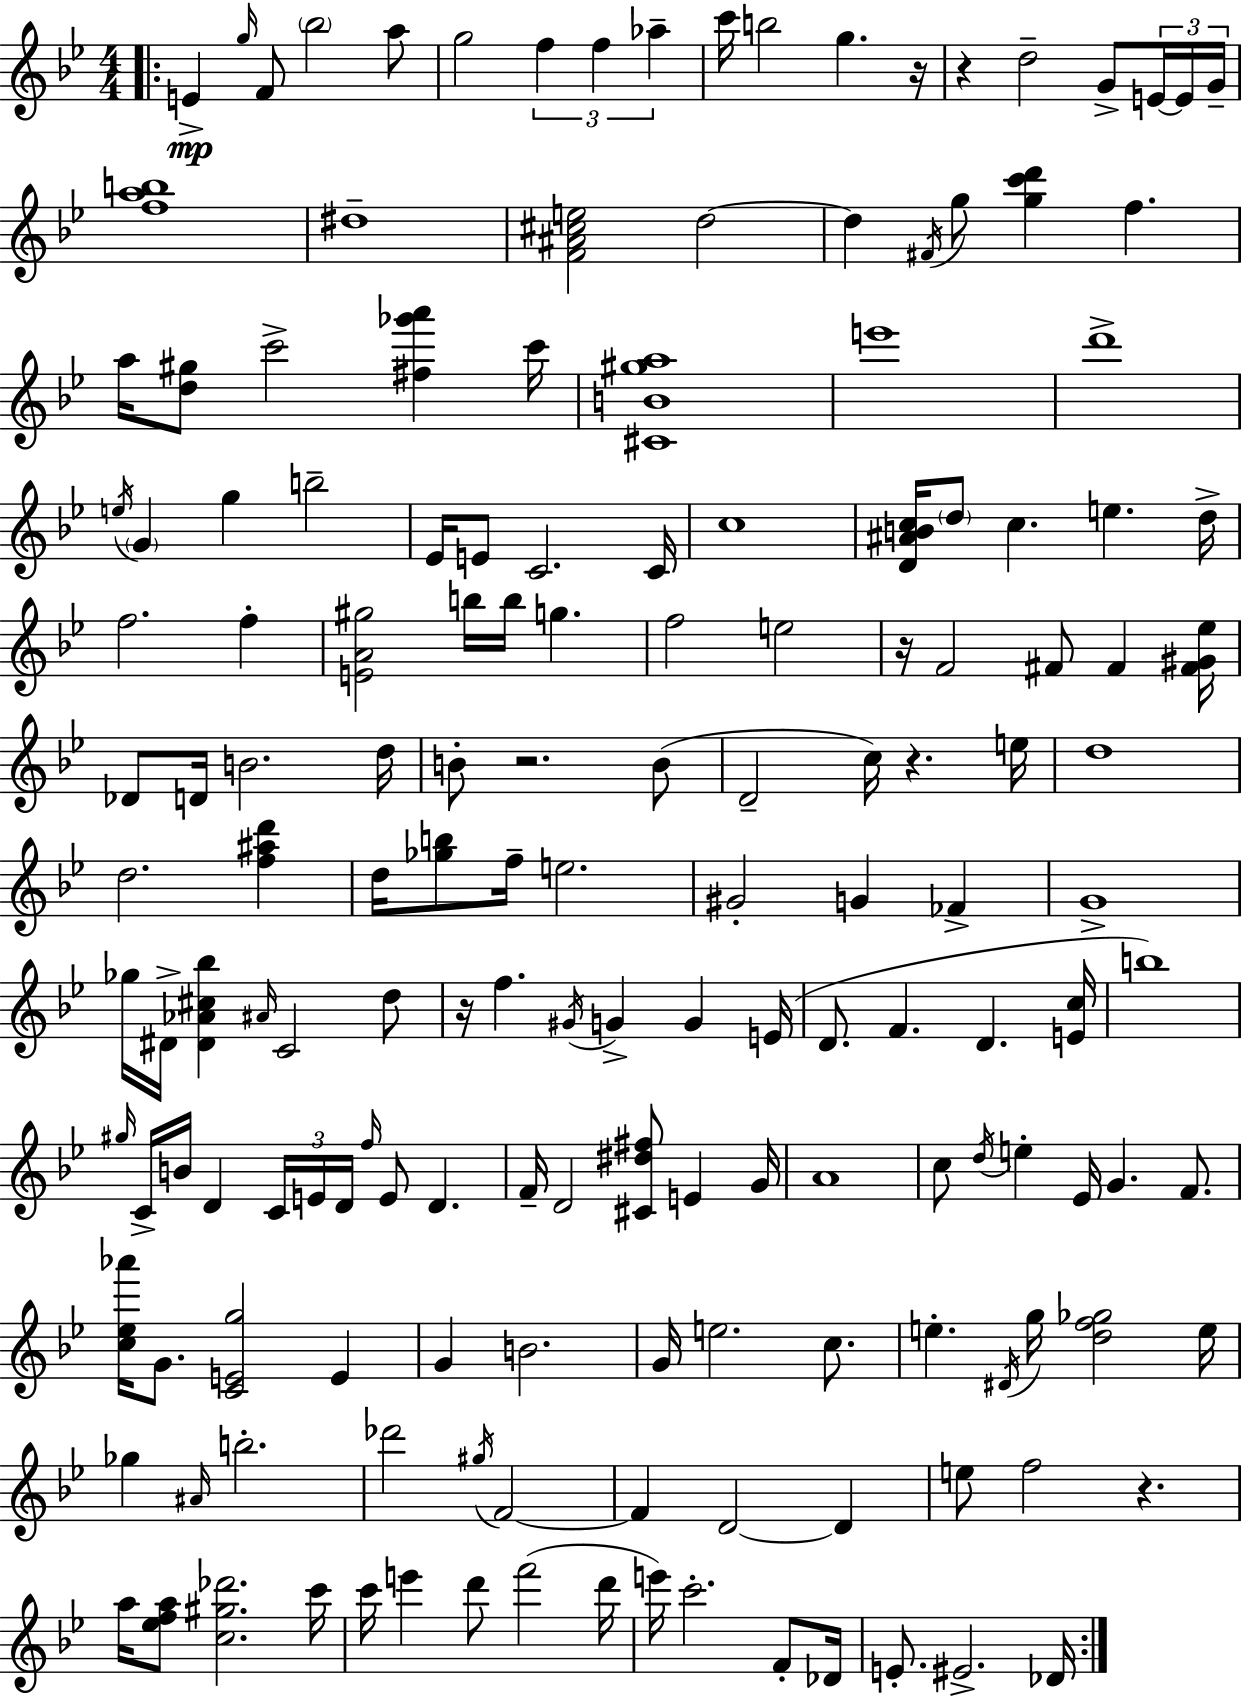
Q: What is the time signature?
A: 4/4